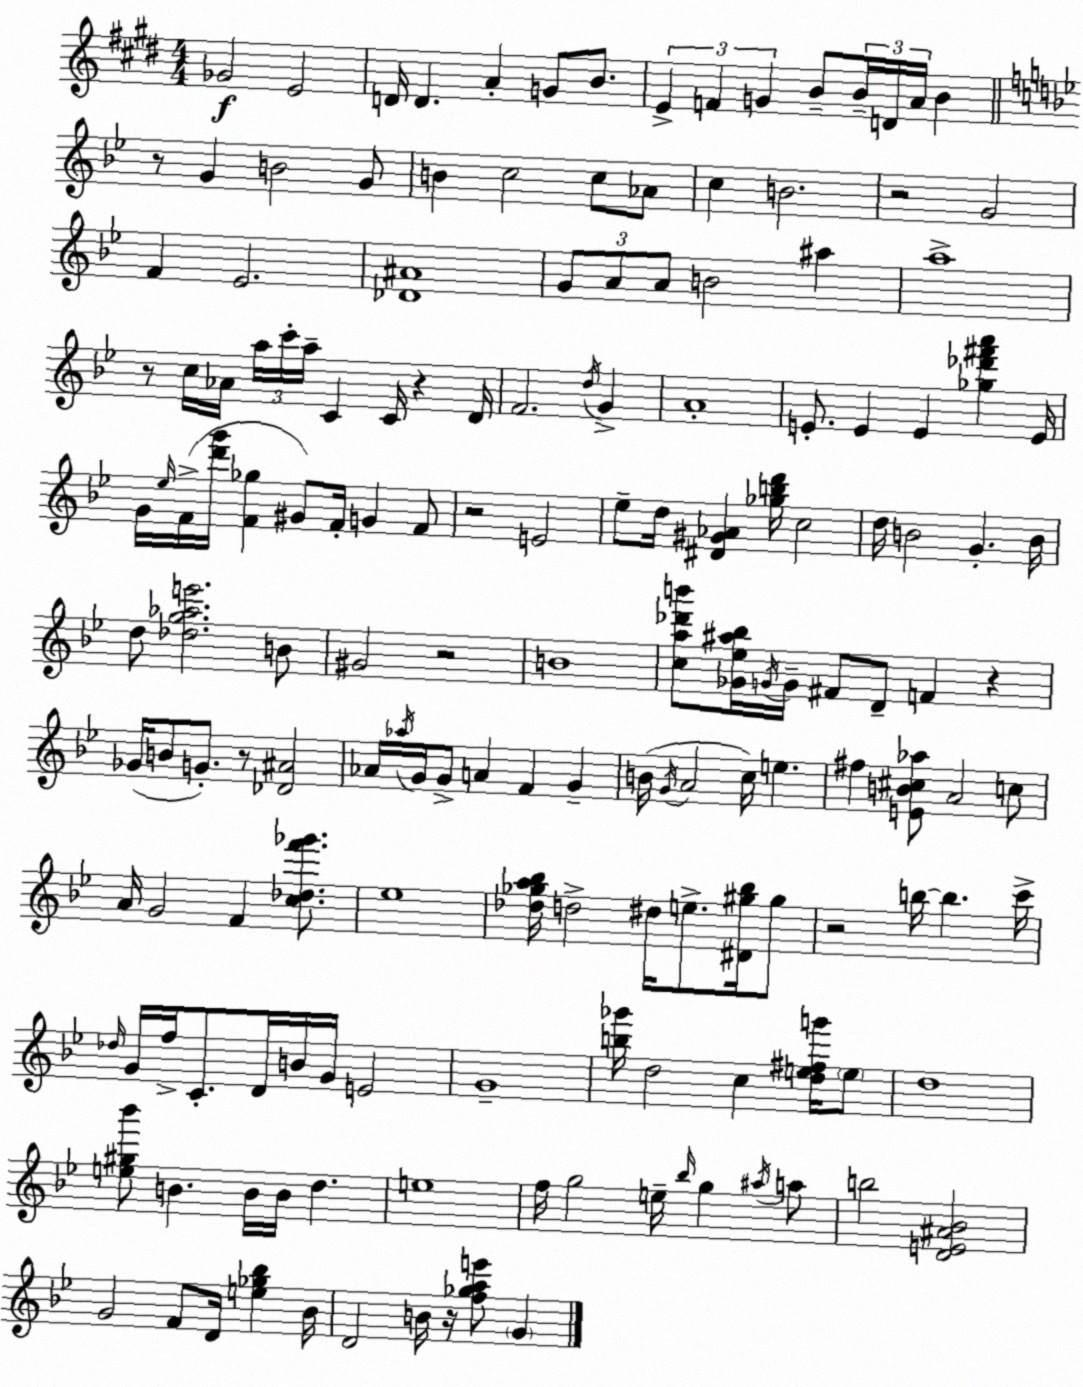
X:1
T:
M:4/4
L:1/8
K:E
!f!_G4 E4 | =D/2 =D3 .A2 =G B3/2 | (3!accent!E2 =F2 =G2 !tenuto!B (3!tenuto!B/2 =D/2 A/2 B2 ||
K:Gm
z G2 =B4 G | =B2 c4 c _A | c2 =B6 | z4 G4 |
F2 E6 | [_D^A]8 | (3G A A =B4 ^a2 | !accent!a8 |
z c/2 _A/2 (3=a/2 .c'/2 !tenuto!=a/2 C2 C/2 z2 D/2 | F6 {/d/2} !accent!G2 | .A8 | .=E3/2 =E2 =E2 [_g_d'^f'a']2 =E/2 |
G/2 {e/2} (!accent!F/2 [d'g']/2 [F_g]2 ^G) .F/2 =G2 F | z4 =E4 | !tenuto!e d/2 [^D^G_A]2 [_g=b=d']/2 c4 | d/2 =B4 .G3 =B/2 |
d [_dg_a=e']6 =B | ^G4 z4 | =B8 | [ca_d'=b'] [_Ge^a_b]/2 {/=G/2} !tenuto!=G/2 ^F !tenuto!=D =F2 z2 |
(_G/2 =B .=G3/2) z [_D^A]4 | _A/2 {/_a/2} G/2 !accent!G =A2 F2 !tenuto!G2 | (=B/2 {/G/2} A4 c/2) =e3 | ^f2 [=E=B^c_a] =A4 =c |
A/2 G4 F2 [c_df'_g']3/2 | e8 | [_d_gab]/2 !accent!=d4 ^d/2 !accent!=e3/2 [^D^gb]/2 ^g | z4 =b/2- =b3 !accent!c'/2 |
{_d/2} G/2 !accent!f/2 .C3/2 =D/2 =B/2 G/2 =E4 | !tenuto!G8 | [=b_g']/2 d4 c2 [d=e^f=g']/2 =e | d8 |
[=e^gb'] =B3 =B/2 =B/2 d3 | =e8 | f/2 g4 !tenuto!=e/2 {b/2} g2 {/^a/2} =a | =b4 [D=E^A_B]4 |
G4 F D/2 [=e_gb]2 B/2 | D4 =B/2 z/2 [f_ga=e'] =G2 |]